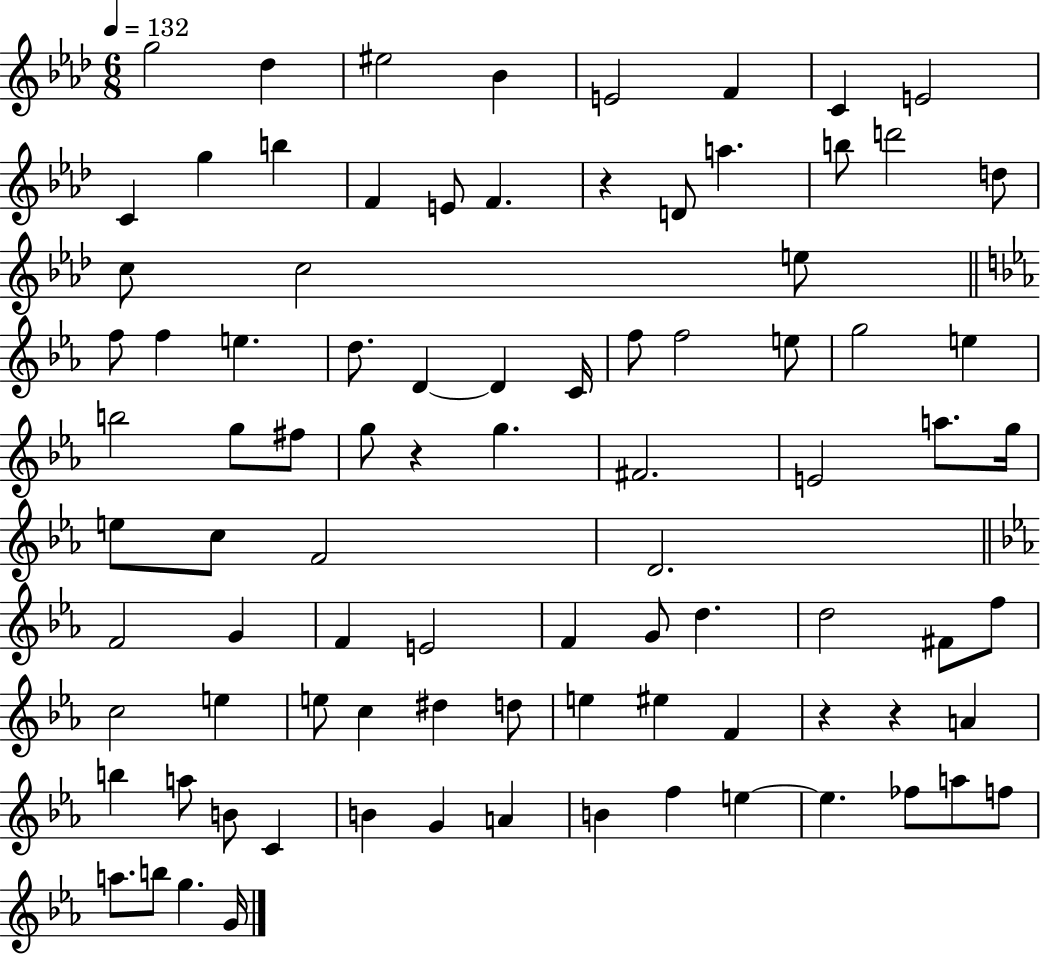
G5/h Db5/q E#5/h Bb4/q E4/h F4/q C4/q E4/h C4/q G5/q B5/q F4/q E4/e F4/q. R/q D4/e A5/q. B5/e D6/h D5/e C5/e C5/h E5/e F5/e F5/q E5/q. D5/e. D4/q D4/q C4/s F5/e F5/h E5/e G5/h E5/q B5/h G5/e F#5/e G5/e R/q G5/q. F#4/h. E4/h A5/e. G5/s E5/e C5/e F4/h D4/h. F4/h G4/q F4/q E4/h F4/q G4/e D5/q. D5/h F#4/e F5/e C5/h E5/q E5/e C5/q D#5/q D5/e E5/q E#5/q F4/q R/q R/q A4/q B5/q A5/e B4/e C4/q B4/q G4/q A4/q B4/q F5/q E5/q E5/q. Fb5/e A5/e F5/e A5/e. B5/e G5/q. G4/s